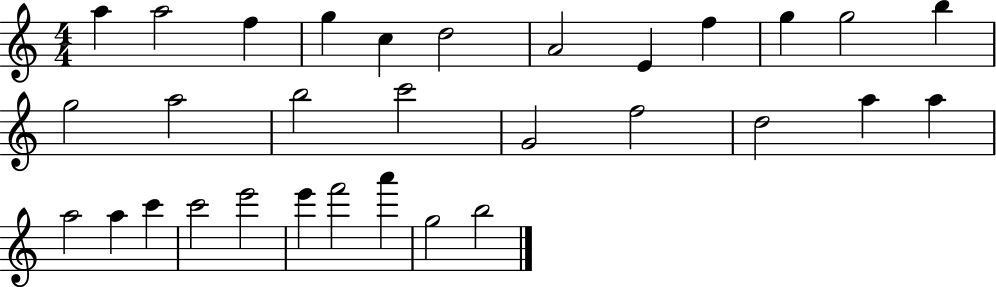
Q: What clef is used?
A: treble